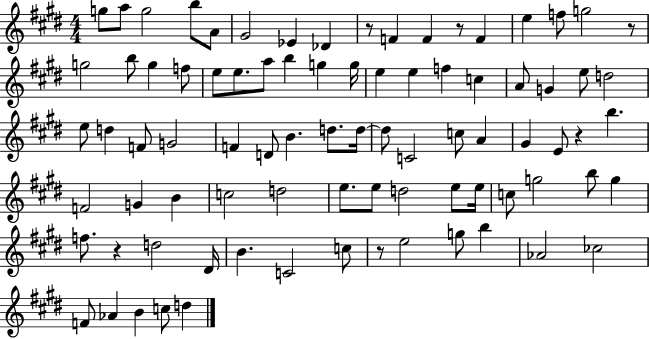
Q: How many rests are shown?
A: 6